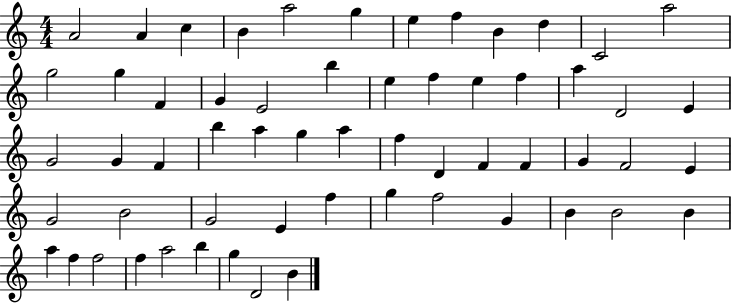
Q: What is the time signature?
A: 4/4